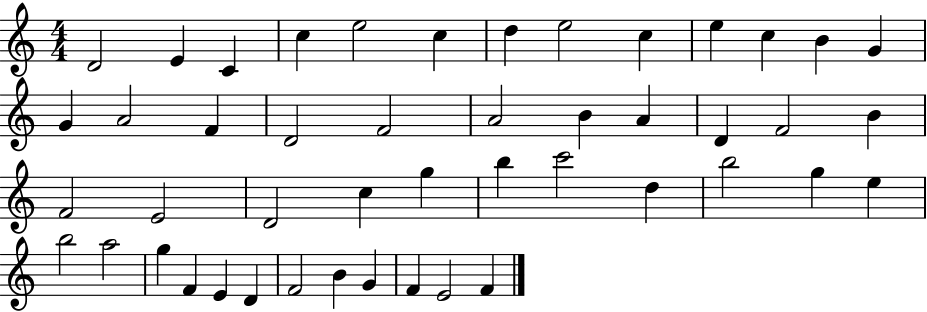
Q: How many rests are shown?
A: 0